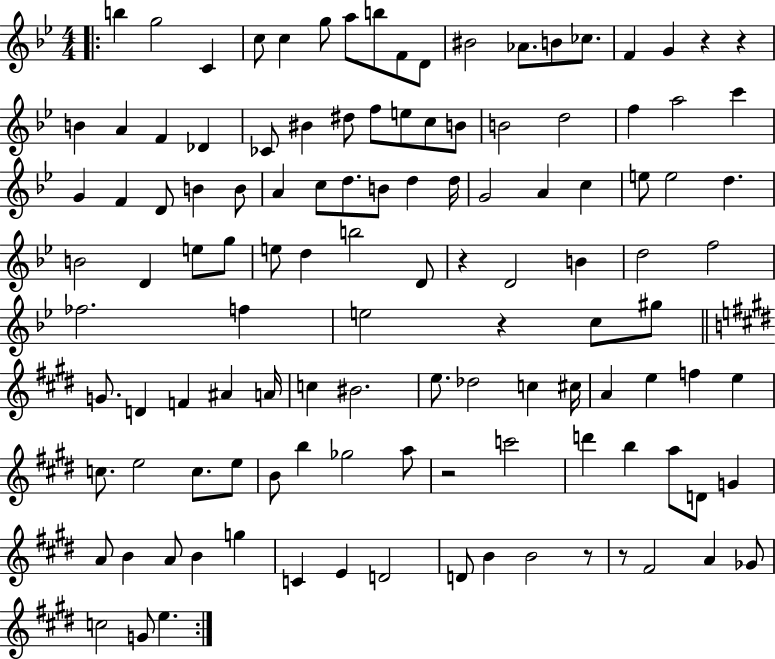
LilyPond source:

{
  \clef treble
  \numericTimeSignature
  \time 4/4
  \key bes \major
  \repeat volta 2 { \bar ".|:" b''4 g''2 c'4 | c''8 c''4 g''8 a''8 b''8 f'8 d'8 | bis'2 aes'8. b'8 ces''8. | f'4 g'4 r4 r4 | \break b'4 a'4 f'4 des'4 | ces'8 bis'4 dis''8 f''8 e''8 c''8 b'8 | b'2 d''2 | f''4 a''2 c'''4 | \break g'4 f'4 d'8 b'4 b'8 | a'4 c''8 d''8. b'8 d''4 d''16 | g'2 a'4 c''4 | e''8 e''2 d''4. | \break b'2 d'4 e''8 g''8 | e''8 d''4 b''2 d'8 | r4 d'2 b'4 | d''2 f''2 | \break fes''2. f''4 | e''2 r4 c''8 gis''8 | \bar "||" \break \key e \major g'8. d'4 f'4 ais'4 a'16 | c''4 bis'2. | e''8. des''2 c''4 cis''16 | a'4 e''4 f''4 e''4 | \break c''8. e''2 c''8. e''8 | b'8 b''4 ges''2 a''8 | r2 c'''2 | d'''4 b''4 a''8 d'8 g'4 | \break a'8 b'4 a'8 b'4 g''4 | c'4 e'4 d'2 | d'8 b'4 b'2 r8 | r8 fis'2 a'4 ges'8 | \break c''2 g'8 e''4. | }
}